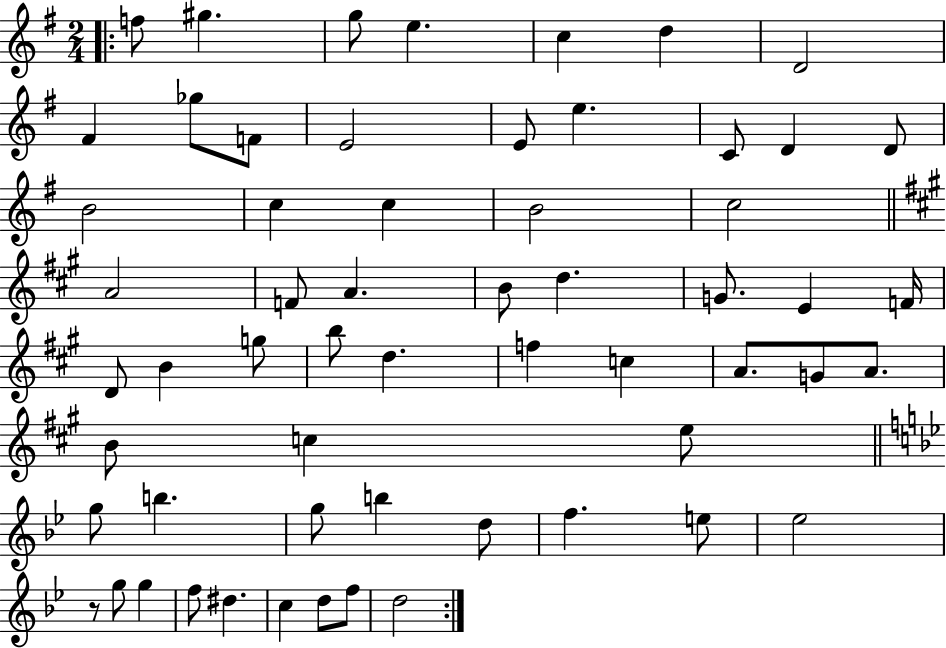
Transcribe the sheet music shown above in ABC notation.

X:1
T:
M:2/4
L:1/8
K:G
|: =f ^g3 | g e3 | c2 d2 | D4 |
F2 _g =F | E4 | E e3 | C D2 D |
B4 | c2 c2 | B4 | c4 ||
K:A
A4 | =F A3 | B d3 | =G3/2 E2 =F/2 |
D B2 =g | b d3 | =f2 =c2 | A3/2 =G A3/2 |
B =c2 e ||
K:Bb
g =b3 | g =b2 d | f3 =e | e4 |
z g g2 | f ^d3 | c2 d f | d4 :|